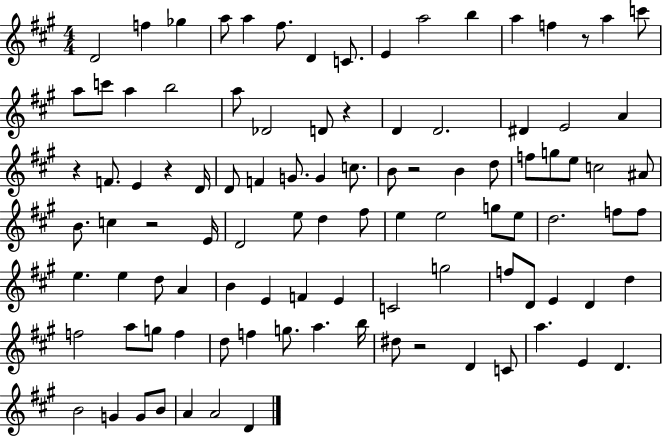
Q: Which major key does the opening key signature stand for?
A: A major